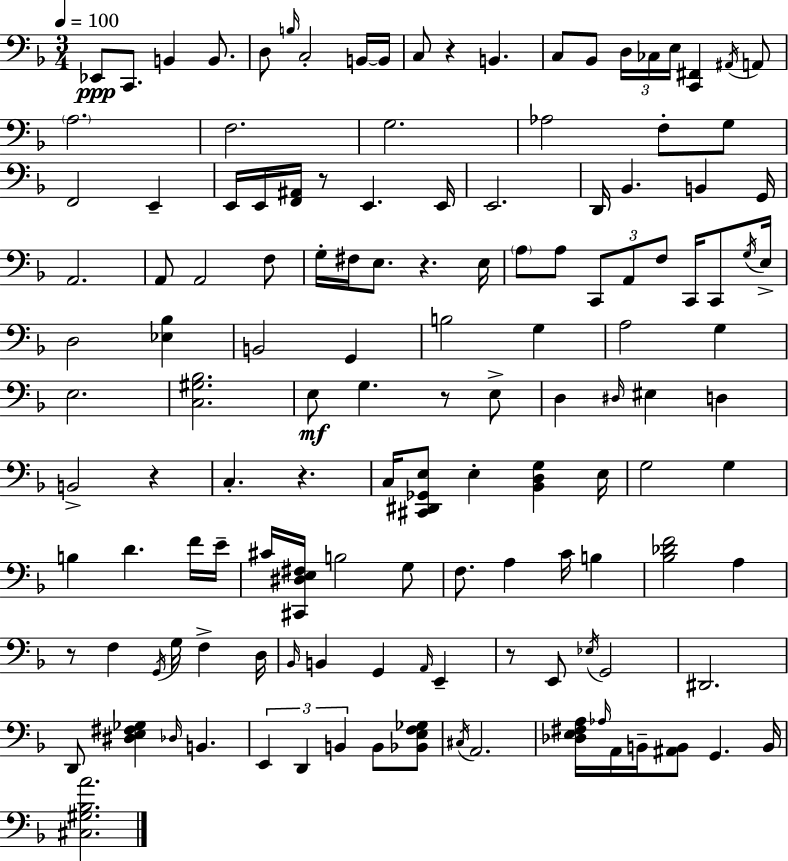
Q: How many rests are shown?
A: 8